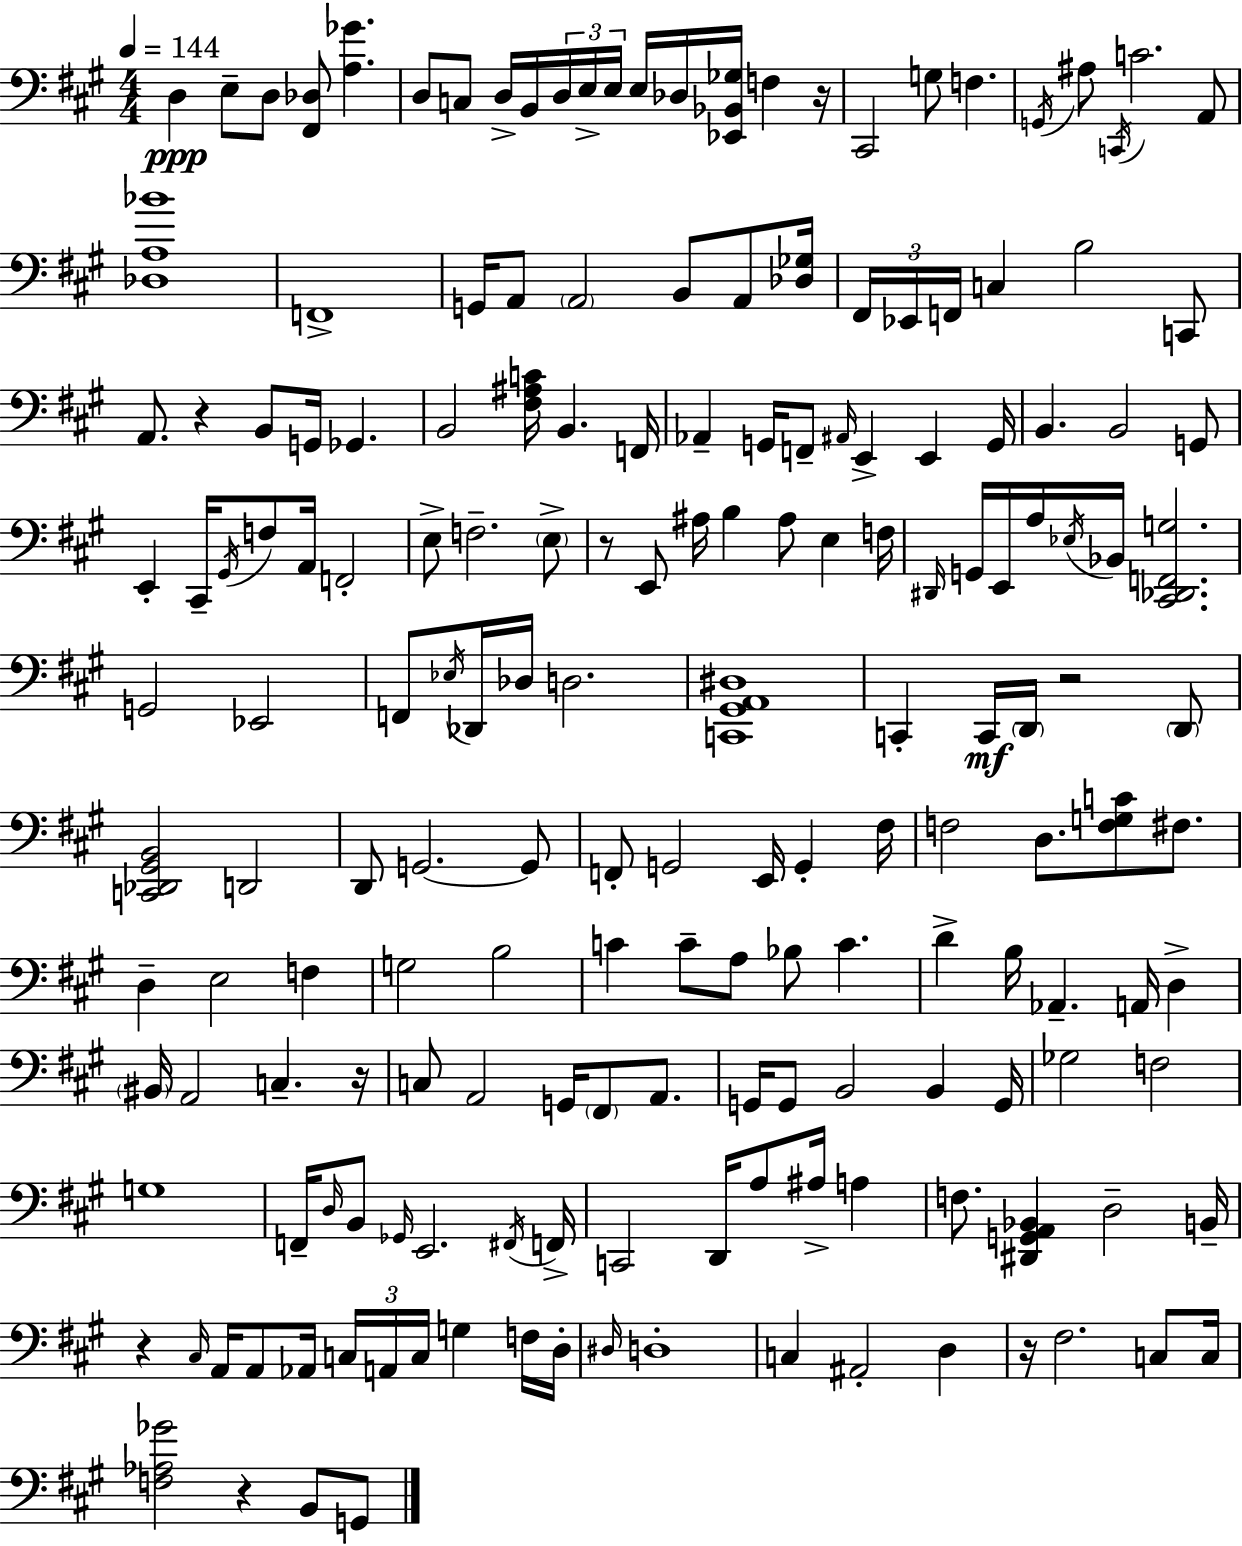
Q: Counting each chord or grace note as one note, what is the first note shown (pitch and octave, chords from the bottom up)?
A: D3